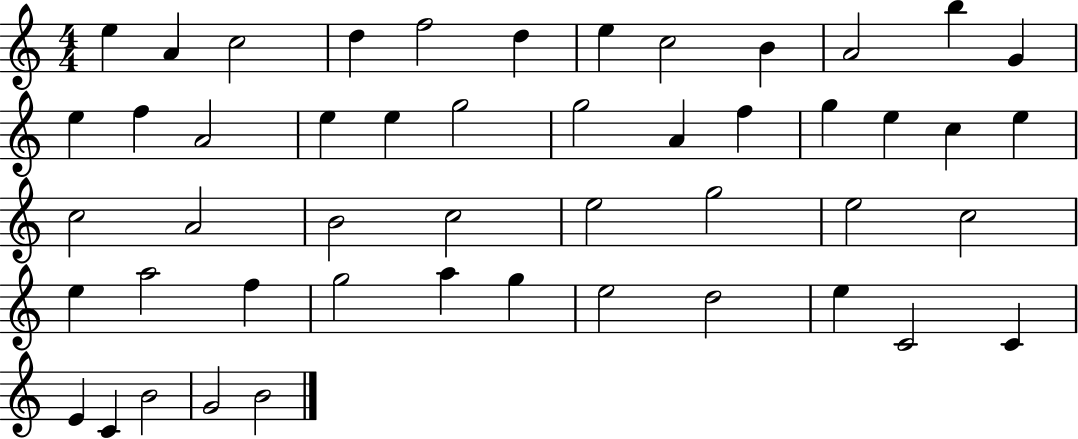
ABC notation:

X:1
T:
M:4/4
L:1/8
K:C
e2 A2 c4 | d2 f4 d2 | e2 c4 B2 | A4 b2 G2 |
e2 f2 A4 | e2 e2 g4 | g4 A2 f2 | g2 e2 c2 e2 |
c4 A4 | B4 c4 | e4 g4 | e4 c4 |
e2 a4 f2 | g4 a2 g2 | e4 d4 | e2 C4 C2 |
E2 C2 B4 | G4 B4 |]